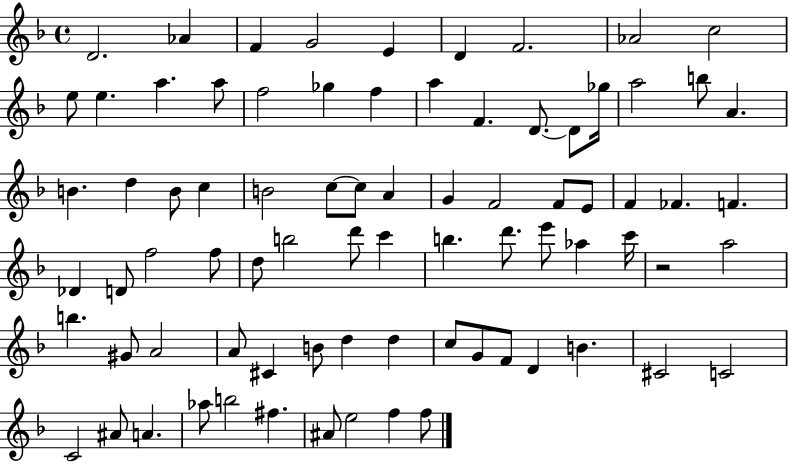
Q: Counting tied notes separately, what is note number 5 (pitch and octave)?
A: E4